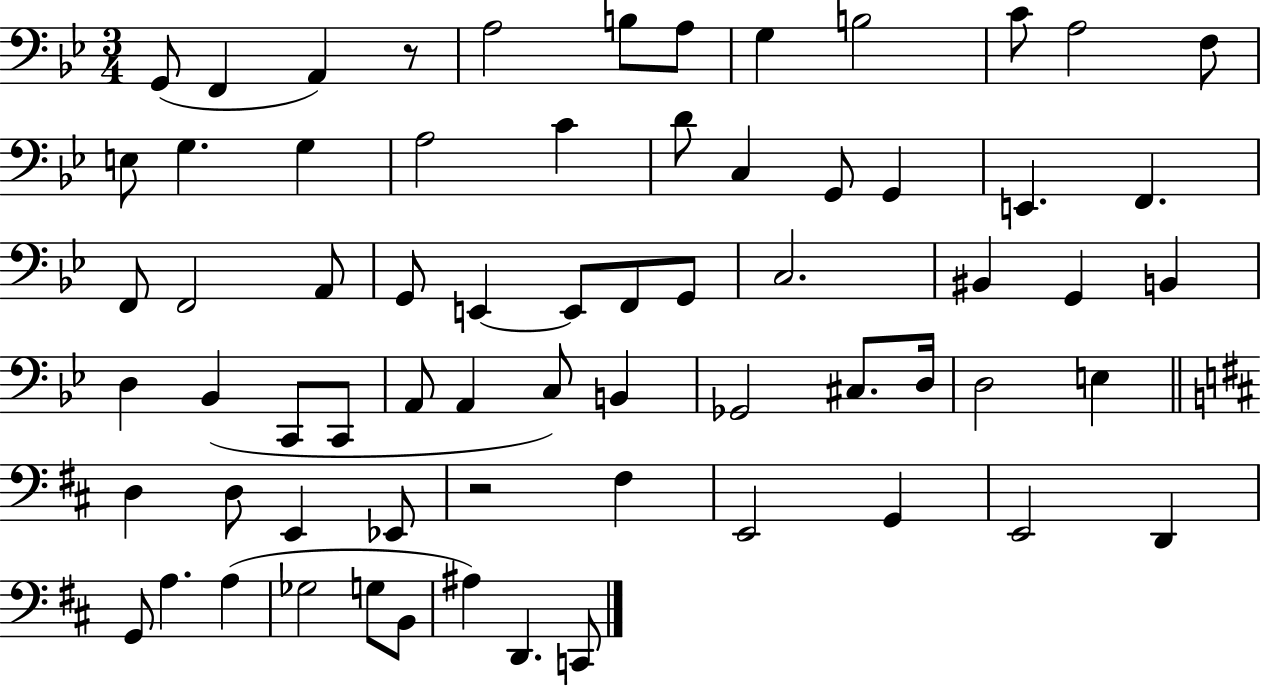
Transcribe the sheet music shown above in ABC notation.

X:1
T:
M:3/4
L:1/8
K:Bb clef=bass
(G,, F,,2 A,,2) z | A,4 =B, A, | G,2 =B,4 | C A,4 F, |
=E, G,3 G,2 | A,4 C2 | D C,2 G,, G,,2 | =E,,3 F,,3 |
F,, F,,4 A,, | G,, =E,,2- =E,, F,, G,, | C,6 | ^B,,2 G,,2 =B,,2 |
D,2 (B,,2 C,, C,, | A,, A,,2 C,) =B,,2 | _G,,4 ^C,3/2 D,/2 | D,4 =E,2 ||
K:D clef=bass
D,2 D, E,,2 _E,, | z4 F,2 | E,,4 G,,2 | E,,4 D,,2 |
G,, A,3 (A,2 | _G,4 =G, B,, | ^A,2) D,,3 =C,, |]